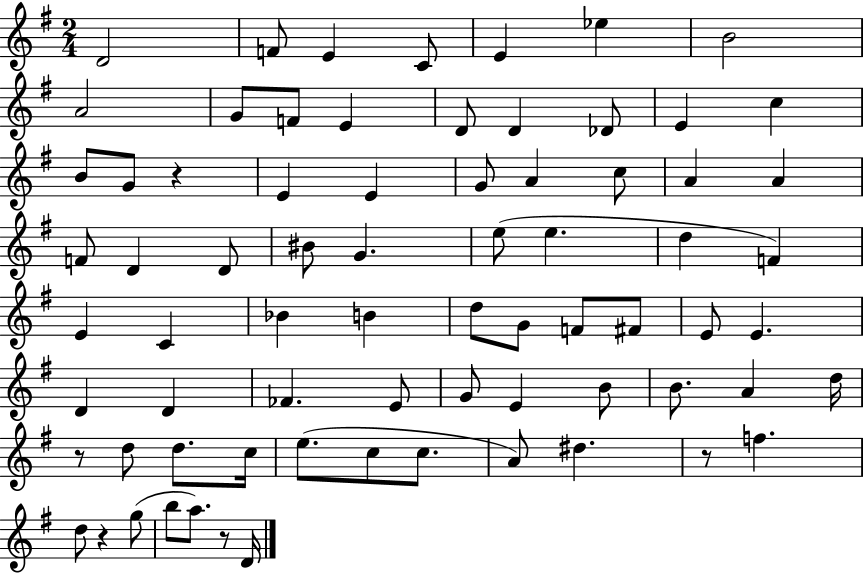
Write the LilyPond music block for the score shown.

{
  \clef treble
  \numericTimeSignature
  \time 2/4
  \key g \major
  d'2 | f'8 e'4 c'8 | e'4 ees''4 | b'2 | \break a'2 | g'8 f'8 e'4 | d'8 d'4 des'8 | e'4 c''4 | \break b'8 g'8 r4 | e'4 e'4 | g'8 a'4 c''8 | a'4 a'4 | \break f'8 d'4 d'8 | bis'8 g'4. | e''8( e''4. | d''4 f'4) | \break e'4 c'4 | bes'4 b'4 | d''8 g'8 f'8 fis'8 | e'8 e'4. | \break d'4 d'4 | fes'4. e'8 | g'8 e'4 b'8 | b'8. a'4 d''16 | \break r8 d''8 d''8. c''16 | e''8.( c''8 c''8. | a'8) dis''4. | r8 f''4. | \break d''8 r4 g''8( | b''8 a''8.) r8 d'16 | \bar "|."
}